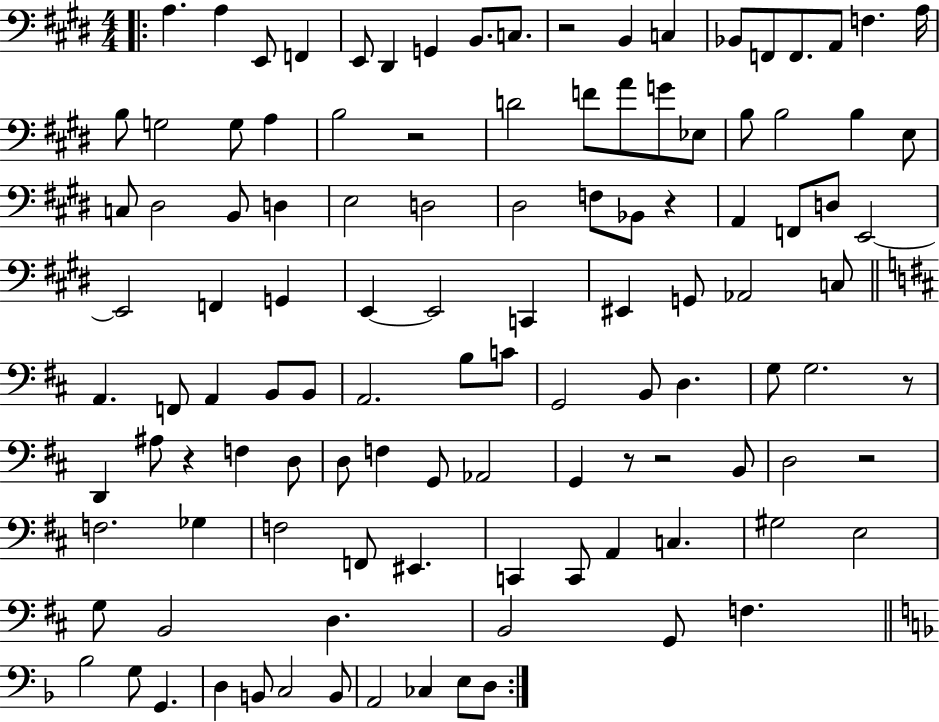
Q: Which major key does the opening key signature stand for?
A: E major